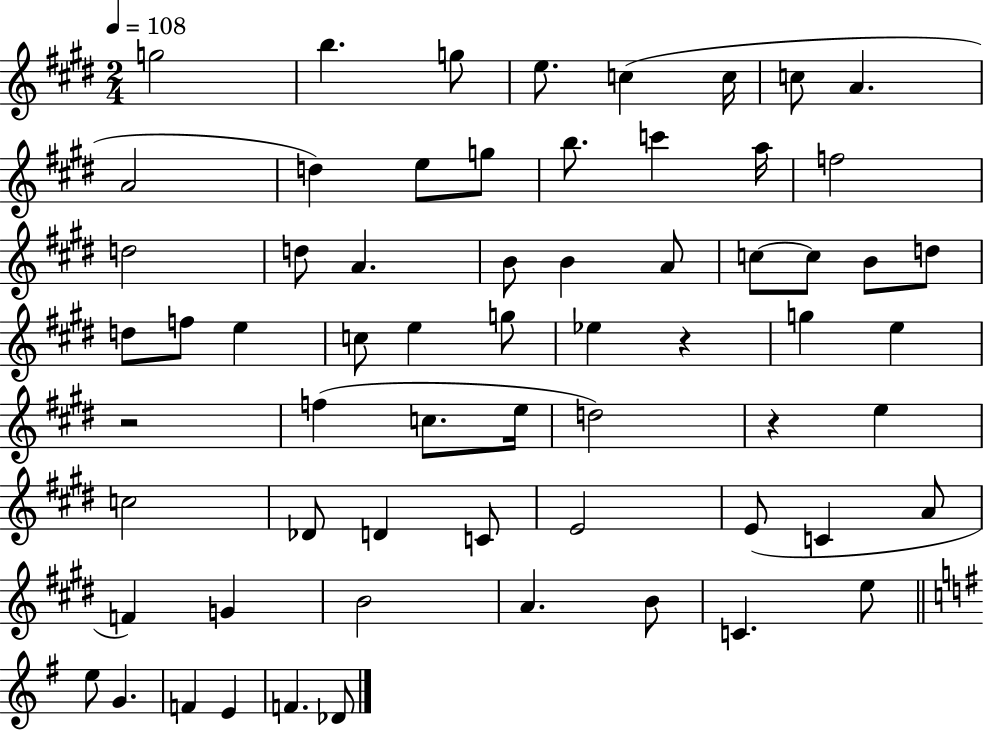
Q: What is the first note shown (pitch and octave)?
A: G5